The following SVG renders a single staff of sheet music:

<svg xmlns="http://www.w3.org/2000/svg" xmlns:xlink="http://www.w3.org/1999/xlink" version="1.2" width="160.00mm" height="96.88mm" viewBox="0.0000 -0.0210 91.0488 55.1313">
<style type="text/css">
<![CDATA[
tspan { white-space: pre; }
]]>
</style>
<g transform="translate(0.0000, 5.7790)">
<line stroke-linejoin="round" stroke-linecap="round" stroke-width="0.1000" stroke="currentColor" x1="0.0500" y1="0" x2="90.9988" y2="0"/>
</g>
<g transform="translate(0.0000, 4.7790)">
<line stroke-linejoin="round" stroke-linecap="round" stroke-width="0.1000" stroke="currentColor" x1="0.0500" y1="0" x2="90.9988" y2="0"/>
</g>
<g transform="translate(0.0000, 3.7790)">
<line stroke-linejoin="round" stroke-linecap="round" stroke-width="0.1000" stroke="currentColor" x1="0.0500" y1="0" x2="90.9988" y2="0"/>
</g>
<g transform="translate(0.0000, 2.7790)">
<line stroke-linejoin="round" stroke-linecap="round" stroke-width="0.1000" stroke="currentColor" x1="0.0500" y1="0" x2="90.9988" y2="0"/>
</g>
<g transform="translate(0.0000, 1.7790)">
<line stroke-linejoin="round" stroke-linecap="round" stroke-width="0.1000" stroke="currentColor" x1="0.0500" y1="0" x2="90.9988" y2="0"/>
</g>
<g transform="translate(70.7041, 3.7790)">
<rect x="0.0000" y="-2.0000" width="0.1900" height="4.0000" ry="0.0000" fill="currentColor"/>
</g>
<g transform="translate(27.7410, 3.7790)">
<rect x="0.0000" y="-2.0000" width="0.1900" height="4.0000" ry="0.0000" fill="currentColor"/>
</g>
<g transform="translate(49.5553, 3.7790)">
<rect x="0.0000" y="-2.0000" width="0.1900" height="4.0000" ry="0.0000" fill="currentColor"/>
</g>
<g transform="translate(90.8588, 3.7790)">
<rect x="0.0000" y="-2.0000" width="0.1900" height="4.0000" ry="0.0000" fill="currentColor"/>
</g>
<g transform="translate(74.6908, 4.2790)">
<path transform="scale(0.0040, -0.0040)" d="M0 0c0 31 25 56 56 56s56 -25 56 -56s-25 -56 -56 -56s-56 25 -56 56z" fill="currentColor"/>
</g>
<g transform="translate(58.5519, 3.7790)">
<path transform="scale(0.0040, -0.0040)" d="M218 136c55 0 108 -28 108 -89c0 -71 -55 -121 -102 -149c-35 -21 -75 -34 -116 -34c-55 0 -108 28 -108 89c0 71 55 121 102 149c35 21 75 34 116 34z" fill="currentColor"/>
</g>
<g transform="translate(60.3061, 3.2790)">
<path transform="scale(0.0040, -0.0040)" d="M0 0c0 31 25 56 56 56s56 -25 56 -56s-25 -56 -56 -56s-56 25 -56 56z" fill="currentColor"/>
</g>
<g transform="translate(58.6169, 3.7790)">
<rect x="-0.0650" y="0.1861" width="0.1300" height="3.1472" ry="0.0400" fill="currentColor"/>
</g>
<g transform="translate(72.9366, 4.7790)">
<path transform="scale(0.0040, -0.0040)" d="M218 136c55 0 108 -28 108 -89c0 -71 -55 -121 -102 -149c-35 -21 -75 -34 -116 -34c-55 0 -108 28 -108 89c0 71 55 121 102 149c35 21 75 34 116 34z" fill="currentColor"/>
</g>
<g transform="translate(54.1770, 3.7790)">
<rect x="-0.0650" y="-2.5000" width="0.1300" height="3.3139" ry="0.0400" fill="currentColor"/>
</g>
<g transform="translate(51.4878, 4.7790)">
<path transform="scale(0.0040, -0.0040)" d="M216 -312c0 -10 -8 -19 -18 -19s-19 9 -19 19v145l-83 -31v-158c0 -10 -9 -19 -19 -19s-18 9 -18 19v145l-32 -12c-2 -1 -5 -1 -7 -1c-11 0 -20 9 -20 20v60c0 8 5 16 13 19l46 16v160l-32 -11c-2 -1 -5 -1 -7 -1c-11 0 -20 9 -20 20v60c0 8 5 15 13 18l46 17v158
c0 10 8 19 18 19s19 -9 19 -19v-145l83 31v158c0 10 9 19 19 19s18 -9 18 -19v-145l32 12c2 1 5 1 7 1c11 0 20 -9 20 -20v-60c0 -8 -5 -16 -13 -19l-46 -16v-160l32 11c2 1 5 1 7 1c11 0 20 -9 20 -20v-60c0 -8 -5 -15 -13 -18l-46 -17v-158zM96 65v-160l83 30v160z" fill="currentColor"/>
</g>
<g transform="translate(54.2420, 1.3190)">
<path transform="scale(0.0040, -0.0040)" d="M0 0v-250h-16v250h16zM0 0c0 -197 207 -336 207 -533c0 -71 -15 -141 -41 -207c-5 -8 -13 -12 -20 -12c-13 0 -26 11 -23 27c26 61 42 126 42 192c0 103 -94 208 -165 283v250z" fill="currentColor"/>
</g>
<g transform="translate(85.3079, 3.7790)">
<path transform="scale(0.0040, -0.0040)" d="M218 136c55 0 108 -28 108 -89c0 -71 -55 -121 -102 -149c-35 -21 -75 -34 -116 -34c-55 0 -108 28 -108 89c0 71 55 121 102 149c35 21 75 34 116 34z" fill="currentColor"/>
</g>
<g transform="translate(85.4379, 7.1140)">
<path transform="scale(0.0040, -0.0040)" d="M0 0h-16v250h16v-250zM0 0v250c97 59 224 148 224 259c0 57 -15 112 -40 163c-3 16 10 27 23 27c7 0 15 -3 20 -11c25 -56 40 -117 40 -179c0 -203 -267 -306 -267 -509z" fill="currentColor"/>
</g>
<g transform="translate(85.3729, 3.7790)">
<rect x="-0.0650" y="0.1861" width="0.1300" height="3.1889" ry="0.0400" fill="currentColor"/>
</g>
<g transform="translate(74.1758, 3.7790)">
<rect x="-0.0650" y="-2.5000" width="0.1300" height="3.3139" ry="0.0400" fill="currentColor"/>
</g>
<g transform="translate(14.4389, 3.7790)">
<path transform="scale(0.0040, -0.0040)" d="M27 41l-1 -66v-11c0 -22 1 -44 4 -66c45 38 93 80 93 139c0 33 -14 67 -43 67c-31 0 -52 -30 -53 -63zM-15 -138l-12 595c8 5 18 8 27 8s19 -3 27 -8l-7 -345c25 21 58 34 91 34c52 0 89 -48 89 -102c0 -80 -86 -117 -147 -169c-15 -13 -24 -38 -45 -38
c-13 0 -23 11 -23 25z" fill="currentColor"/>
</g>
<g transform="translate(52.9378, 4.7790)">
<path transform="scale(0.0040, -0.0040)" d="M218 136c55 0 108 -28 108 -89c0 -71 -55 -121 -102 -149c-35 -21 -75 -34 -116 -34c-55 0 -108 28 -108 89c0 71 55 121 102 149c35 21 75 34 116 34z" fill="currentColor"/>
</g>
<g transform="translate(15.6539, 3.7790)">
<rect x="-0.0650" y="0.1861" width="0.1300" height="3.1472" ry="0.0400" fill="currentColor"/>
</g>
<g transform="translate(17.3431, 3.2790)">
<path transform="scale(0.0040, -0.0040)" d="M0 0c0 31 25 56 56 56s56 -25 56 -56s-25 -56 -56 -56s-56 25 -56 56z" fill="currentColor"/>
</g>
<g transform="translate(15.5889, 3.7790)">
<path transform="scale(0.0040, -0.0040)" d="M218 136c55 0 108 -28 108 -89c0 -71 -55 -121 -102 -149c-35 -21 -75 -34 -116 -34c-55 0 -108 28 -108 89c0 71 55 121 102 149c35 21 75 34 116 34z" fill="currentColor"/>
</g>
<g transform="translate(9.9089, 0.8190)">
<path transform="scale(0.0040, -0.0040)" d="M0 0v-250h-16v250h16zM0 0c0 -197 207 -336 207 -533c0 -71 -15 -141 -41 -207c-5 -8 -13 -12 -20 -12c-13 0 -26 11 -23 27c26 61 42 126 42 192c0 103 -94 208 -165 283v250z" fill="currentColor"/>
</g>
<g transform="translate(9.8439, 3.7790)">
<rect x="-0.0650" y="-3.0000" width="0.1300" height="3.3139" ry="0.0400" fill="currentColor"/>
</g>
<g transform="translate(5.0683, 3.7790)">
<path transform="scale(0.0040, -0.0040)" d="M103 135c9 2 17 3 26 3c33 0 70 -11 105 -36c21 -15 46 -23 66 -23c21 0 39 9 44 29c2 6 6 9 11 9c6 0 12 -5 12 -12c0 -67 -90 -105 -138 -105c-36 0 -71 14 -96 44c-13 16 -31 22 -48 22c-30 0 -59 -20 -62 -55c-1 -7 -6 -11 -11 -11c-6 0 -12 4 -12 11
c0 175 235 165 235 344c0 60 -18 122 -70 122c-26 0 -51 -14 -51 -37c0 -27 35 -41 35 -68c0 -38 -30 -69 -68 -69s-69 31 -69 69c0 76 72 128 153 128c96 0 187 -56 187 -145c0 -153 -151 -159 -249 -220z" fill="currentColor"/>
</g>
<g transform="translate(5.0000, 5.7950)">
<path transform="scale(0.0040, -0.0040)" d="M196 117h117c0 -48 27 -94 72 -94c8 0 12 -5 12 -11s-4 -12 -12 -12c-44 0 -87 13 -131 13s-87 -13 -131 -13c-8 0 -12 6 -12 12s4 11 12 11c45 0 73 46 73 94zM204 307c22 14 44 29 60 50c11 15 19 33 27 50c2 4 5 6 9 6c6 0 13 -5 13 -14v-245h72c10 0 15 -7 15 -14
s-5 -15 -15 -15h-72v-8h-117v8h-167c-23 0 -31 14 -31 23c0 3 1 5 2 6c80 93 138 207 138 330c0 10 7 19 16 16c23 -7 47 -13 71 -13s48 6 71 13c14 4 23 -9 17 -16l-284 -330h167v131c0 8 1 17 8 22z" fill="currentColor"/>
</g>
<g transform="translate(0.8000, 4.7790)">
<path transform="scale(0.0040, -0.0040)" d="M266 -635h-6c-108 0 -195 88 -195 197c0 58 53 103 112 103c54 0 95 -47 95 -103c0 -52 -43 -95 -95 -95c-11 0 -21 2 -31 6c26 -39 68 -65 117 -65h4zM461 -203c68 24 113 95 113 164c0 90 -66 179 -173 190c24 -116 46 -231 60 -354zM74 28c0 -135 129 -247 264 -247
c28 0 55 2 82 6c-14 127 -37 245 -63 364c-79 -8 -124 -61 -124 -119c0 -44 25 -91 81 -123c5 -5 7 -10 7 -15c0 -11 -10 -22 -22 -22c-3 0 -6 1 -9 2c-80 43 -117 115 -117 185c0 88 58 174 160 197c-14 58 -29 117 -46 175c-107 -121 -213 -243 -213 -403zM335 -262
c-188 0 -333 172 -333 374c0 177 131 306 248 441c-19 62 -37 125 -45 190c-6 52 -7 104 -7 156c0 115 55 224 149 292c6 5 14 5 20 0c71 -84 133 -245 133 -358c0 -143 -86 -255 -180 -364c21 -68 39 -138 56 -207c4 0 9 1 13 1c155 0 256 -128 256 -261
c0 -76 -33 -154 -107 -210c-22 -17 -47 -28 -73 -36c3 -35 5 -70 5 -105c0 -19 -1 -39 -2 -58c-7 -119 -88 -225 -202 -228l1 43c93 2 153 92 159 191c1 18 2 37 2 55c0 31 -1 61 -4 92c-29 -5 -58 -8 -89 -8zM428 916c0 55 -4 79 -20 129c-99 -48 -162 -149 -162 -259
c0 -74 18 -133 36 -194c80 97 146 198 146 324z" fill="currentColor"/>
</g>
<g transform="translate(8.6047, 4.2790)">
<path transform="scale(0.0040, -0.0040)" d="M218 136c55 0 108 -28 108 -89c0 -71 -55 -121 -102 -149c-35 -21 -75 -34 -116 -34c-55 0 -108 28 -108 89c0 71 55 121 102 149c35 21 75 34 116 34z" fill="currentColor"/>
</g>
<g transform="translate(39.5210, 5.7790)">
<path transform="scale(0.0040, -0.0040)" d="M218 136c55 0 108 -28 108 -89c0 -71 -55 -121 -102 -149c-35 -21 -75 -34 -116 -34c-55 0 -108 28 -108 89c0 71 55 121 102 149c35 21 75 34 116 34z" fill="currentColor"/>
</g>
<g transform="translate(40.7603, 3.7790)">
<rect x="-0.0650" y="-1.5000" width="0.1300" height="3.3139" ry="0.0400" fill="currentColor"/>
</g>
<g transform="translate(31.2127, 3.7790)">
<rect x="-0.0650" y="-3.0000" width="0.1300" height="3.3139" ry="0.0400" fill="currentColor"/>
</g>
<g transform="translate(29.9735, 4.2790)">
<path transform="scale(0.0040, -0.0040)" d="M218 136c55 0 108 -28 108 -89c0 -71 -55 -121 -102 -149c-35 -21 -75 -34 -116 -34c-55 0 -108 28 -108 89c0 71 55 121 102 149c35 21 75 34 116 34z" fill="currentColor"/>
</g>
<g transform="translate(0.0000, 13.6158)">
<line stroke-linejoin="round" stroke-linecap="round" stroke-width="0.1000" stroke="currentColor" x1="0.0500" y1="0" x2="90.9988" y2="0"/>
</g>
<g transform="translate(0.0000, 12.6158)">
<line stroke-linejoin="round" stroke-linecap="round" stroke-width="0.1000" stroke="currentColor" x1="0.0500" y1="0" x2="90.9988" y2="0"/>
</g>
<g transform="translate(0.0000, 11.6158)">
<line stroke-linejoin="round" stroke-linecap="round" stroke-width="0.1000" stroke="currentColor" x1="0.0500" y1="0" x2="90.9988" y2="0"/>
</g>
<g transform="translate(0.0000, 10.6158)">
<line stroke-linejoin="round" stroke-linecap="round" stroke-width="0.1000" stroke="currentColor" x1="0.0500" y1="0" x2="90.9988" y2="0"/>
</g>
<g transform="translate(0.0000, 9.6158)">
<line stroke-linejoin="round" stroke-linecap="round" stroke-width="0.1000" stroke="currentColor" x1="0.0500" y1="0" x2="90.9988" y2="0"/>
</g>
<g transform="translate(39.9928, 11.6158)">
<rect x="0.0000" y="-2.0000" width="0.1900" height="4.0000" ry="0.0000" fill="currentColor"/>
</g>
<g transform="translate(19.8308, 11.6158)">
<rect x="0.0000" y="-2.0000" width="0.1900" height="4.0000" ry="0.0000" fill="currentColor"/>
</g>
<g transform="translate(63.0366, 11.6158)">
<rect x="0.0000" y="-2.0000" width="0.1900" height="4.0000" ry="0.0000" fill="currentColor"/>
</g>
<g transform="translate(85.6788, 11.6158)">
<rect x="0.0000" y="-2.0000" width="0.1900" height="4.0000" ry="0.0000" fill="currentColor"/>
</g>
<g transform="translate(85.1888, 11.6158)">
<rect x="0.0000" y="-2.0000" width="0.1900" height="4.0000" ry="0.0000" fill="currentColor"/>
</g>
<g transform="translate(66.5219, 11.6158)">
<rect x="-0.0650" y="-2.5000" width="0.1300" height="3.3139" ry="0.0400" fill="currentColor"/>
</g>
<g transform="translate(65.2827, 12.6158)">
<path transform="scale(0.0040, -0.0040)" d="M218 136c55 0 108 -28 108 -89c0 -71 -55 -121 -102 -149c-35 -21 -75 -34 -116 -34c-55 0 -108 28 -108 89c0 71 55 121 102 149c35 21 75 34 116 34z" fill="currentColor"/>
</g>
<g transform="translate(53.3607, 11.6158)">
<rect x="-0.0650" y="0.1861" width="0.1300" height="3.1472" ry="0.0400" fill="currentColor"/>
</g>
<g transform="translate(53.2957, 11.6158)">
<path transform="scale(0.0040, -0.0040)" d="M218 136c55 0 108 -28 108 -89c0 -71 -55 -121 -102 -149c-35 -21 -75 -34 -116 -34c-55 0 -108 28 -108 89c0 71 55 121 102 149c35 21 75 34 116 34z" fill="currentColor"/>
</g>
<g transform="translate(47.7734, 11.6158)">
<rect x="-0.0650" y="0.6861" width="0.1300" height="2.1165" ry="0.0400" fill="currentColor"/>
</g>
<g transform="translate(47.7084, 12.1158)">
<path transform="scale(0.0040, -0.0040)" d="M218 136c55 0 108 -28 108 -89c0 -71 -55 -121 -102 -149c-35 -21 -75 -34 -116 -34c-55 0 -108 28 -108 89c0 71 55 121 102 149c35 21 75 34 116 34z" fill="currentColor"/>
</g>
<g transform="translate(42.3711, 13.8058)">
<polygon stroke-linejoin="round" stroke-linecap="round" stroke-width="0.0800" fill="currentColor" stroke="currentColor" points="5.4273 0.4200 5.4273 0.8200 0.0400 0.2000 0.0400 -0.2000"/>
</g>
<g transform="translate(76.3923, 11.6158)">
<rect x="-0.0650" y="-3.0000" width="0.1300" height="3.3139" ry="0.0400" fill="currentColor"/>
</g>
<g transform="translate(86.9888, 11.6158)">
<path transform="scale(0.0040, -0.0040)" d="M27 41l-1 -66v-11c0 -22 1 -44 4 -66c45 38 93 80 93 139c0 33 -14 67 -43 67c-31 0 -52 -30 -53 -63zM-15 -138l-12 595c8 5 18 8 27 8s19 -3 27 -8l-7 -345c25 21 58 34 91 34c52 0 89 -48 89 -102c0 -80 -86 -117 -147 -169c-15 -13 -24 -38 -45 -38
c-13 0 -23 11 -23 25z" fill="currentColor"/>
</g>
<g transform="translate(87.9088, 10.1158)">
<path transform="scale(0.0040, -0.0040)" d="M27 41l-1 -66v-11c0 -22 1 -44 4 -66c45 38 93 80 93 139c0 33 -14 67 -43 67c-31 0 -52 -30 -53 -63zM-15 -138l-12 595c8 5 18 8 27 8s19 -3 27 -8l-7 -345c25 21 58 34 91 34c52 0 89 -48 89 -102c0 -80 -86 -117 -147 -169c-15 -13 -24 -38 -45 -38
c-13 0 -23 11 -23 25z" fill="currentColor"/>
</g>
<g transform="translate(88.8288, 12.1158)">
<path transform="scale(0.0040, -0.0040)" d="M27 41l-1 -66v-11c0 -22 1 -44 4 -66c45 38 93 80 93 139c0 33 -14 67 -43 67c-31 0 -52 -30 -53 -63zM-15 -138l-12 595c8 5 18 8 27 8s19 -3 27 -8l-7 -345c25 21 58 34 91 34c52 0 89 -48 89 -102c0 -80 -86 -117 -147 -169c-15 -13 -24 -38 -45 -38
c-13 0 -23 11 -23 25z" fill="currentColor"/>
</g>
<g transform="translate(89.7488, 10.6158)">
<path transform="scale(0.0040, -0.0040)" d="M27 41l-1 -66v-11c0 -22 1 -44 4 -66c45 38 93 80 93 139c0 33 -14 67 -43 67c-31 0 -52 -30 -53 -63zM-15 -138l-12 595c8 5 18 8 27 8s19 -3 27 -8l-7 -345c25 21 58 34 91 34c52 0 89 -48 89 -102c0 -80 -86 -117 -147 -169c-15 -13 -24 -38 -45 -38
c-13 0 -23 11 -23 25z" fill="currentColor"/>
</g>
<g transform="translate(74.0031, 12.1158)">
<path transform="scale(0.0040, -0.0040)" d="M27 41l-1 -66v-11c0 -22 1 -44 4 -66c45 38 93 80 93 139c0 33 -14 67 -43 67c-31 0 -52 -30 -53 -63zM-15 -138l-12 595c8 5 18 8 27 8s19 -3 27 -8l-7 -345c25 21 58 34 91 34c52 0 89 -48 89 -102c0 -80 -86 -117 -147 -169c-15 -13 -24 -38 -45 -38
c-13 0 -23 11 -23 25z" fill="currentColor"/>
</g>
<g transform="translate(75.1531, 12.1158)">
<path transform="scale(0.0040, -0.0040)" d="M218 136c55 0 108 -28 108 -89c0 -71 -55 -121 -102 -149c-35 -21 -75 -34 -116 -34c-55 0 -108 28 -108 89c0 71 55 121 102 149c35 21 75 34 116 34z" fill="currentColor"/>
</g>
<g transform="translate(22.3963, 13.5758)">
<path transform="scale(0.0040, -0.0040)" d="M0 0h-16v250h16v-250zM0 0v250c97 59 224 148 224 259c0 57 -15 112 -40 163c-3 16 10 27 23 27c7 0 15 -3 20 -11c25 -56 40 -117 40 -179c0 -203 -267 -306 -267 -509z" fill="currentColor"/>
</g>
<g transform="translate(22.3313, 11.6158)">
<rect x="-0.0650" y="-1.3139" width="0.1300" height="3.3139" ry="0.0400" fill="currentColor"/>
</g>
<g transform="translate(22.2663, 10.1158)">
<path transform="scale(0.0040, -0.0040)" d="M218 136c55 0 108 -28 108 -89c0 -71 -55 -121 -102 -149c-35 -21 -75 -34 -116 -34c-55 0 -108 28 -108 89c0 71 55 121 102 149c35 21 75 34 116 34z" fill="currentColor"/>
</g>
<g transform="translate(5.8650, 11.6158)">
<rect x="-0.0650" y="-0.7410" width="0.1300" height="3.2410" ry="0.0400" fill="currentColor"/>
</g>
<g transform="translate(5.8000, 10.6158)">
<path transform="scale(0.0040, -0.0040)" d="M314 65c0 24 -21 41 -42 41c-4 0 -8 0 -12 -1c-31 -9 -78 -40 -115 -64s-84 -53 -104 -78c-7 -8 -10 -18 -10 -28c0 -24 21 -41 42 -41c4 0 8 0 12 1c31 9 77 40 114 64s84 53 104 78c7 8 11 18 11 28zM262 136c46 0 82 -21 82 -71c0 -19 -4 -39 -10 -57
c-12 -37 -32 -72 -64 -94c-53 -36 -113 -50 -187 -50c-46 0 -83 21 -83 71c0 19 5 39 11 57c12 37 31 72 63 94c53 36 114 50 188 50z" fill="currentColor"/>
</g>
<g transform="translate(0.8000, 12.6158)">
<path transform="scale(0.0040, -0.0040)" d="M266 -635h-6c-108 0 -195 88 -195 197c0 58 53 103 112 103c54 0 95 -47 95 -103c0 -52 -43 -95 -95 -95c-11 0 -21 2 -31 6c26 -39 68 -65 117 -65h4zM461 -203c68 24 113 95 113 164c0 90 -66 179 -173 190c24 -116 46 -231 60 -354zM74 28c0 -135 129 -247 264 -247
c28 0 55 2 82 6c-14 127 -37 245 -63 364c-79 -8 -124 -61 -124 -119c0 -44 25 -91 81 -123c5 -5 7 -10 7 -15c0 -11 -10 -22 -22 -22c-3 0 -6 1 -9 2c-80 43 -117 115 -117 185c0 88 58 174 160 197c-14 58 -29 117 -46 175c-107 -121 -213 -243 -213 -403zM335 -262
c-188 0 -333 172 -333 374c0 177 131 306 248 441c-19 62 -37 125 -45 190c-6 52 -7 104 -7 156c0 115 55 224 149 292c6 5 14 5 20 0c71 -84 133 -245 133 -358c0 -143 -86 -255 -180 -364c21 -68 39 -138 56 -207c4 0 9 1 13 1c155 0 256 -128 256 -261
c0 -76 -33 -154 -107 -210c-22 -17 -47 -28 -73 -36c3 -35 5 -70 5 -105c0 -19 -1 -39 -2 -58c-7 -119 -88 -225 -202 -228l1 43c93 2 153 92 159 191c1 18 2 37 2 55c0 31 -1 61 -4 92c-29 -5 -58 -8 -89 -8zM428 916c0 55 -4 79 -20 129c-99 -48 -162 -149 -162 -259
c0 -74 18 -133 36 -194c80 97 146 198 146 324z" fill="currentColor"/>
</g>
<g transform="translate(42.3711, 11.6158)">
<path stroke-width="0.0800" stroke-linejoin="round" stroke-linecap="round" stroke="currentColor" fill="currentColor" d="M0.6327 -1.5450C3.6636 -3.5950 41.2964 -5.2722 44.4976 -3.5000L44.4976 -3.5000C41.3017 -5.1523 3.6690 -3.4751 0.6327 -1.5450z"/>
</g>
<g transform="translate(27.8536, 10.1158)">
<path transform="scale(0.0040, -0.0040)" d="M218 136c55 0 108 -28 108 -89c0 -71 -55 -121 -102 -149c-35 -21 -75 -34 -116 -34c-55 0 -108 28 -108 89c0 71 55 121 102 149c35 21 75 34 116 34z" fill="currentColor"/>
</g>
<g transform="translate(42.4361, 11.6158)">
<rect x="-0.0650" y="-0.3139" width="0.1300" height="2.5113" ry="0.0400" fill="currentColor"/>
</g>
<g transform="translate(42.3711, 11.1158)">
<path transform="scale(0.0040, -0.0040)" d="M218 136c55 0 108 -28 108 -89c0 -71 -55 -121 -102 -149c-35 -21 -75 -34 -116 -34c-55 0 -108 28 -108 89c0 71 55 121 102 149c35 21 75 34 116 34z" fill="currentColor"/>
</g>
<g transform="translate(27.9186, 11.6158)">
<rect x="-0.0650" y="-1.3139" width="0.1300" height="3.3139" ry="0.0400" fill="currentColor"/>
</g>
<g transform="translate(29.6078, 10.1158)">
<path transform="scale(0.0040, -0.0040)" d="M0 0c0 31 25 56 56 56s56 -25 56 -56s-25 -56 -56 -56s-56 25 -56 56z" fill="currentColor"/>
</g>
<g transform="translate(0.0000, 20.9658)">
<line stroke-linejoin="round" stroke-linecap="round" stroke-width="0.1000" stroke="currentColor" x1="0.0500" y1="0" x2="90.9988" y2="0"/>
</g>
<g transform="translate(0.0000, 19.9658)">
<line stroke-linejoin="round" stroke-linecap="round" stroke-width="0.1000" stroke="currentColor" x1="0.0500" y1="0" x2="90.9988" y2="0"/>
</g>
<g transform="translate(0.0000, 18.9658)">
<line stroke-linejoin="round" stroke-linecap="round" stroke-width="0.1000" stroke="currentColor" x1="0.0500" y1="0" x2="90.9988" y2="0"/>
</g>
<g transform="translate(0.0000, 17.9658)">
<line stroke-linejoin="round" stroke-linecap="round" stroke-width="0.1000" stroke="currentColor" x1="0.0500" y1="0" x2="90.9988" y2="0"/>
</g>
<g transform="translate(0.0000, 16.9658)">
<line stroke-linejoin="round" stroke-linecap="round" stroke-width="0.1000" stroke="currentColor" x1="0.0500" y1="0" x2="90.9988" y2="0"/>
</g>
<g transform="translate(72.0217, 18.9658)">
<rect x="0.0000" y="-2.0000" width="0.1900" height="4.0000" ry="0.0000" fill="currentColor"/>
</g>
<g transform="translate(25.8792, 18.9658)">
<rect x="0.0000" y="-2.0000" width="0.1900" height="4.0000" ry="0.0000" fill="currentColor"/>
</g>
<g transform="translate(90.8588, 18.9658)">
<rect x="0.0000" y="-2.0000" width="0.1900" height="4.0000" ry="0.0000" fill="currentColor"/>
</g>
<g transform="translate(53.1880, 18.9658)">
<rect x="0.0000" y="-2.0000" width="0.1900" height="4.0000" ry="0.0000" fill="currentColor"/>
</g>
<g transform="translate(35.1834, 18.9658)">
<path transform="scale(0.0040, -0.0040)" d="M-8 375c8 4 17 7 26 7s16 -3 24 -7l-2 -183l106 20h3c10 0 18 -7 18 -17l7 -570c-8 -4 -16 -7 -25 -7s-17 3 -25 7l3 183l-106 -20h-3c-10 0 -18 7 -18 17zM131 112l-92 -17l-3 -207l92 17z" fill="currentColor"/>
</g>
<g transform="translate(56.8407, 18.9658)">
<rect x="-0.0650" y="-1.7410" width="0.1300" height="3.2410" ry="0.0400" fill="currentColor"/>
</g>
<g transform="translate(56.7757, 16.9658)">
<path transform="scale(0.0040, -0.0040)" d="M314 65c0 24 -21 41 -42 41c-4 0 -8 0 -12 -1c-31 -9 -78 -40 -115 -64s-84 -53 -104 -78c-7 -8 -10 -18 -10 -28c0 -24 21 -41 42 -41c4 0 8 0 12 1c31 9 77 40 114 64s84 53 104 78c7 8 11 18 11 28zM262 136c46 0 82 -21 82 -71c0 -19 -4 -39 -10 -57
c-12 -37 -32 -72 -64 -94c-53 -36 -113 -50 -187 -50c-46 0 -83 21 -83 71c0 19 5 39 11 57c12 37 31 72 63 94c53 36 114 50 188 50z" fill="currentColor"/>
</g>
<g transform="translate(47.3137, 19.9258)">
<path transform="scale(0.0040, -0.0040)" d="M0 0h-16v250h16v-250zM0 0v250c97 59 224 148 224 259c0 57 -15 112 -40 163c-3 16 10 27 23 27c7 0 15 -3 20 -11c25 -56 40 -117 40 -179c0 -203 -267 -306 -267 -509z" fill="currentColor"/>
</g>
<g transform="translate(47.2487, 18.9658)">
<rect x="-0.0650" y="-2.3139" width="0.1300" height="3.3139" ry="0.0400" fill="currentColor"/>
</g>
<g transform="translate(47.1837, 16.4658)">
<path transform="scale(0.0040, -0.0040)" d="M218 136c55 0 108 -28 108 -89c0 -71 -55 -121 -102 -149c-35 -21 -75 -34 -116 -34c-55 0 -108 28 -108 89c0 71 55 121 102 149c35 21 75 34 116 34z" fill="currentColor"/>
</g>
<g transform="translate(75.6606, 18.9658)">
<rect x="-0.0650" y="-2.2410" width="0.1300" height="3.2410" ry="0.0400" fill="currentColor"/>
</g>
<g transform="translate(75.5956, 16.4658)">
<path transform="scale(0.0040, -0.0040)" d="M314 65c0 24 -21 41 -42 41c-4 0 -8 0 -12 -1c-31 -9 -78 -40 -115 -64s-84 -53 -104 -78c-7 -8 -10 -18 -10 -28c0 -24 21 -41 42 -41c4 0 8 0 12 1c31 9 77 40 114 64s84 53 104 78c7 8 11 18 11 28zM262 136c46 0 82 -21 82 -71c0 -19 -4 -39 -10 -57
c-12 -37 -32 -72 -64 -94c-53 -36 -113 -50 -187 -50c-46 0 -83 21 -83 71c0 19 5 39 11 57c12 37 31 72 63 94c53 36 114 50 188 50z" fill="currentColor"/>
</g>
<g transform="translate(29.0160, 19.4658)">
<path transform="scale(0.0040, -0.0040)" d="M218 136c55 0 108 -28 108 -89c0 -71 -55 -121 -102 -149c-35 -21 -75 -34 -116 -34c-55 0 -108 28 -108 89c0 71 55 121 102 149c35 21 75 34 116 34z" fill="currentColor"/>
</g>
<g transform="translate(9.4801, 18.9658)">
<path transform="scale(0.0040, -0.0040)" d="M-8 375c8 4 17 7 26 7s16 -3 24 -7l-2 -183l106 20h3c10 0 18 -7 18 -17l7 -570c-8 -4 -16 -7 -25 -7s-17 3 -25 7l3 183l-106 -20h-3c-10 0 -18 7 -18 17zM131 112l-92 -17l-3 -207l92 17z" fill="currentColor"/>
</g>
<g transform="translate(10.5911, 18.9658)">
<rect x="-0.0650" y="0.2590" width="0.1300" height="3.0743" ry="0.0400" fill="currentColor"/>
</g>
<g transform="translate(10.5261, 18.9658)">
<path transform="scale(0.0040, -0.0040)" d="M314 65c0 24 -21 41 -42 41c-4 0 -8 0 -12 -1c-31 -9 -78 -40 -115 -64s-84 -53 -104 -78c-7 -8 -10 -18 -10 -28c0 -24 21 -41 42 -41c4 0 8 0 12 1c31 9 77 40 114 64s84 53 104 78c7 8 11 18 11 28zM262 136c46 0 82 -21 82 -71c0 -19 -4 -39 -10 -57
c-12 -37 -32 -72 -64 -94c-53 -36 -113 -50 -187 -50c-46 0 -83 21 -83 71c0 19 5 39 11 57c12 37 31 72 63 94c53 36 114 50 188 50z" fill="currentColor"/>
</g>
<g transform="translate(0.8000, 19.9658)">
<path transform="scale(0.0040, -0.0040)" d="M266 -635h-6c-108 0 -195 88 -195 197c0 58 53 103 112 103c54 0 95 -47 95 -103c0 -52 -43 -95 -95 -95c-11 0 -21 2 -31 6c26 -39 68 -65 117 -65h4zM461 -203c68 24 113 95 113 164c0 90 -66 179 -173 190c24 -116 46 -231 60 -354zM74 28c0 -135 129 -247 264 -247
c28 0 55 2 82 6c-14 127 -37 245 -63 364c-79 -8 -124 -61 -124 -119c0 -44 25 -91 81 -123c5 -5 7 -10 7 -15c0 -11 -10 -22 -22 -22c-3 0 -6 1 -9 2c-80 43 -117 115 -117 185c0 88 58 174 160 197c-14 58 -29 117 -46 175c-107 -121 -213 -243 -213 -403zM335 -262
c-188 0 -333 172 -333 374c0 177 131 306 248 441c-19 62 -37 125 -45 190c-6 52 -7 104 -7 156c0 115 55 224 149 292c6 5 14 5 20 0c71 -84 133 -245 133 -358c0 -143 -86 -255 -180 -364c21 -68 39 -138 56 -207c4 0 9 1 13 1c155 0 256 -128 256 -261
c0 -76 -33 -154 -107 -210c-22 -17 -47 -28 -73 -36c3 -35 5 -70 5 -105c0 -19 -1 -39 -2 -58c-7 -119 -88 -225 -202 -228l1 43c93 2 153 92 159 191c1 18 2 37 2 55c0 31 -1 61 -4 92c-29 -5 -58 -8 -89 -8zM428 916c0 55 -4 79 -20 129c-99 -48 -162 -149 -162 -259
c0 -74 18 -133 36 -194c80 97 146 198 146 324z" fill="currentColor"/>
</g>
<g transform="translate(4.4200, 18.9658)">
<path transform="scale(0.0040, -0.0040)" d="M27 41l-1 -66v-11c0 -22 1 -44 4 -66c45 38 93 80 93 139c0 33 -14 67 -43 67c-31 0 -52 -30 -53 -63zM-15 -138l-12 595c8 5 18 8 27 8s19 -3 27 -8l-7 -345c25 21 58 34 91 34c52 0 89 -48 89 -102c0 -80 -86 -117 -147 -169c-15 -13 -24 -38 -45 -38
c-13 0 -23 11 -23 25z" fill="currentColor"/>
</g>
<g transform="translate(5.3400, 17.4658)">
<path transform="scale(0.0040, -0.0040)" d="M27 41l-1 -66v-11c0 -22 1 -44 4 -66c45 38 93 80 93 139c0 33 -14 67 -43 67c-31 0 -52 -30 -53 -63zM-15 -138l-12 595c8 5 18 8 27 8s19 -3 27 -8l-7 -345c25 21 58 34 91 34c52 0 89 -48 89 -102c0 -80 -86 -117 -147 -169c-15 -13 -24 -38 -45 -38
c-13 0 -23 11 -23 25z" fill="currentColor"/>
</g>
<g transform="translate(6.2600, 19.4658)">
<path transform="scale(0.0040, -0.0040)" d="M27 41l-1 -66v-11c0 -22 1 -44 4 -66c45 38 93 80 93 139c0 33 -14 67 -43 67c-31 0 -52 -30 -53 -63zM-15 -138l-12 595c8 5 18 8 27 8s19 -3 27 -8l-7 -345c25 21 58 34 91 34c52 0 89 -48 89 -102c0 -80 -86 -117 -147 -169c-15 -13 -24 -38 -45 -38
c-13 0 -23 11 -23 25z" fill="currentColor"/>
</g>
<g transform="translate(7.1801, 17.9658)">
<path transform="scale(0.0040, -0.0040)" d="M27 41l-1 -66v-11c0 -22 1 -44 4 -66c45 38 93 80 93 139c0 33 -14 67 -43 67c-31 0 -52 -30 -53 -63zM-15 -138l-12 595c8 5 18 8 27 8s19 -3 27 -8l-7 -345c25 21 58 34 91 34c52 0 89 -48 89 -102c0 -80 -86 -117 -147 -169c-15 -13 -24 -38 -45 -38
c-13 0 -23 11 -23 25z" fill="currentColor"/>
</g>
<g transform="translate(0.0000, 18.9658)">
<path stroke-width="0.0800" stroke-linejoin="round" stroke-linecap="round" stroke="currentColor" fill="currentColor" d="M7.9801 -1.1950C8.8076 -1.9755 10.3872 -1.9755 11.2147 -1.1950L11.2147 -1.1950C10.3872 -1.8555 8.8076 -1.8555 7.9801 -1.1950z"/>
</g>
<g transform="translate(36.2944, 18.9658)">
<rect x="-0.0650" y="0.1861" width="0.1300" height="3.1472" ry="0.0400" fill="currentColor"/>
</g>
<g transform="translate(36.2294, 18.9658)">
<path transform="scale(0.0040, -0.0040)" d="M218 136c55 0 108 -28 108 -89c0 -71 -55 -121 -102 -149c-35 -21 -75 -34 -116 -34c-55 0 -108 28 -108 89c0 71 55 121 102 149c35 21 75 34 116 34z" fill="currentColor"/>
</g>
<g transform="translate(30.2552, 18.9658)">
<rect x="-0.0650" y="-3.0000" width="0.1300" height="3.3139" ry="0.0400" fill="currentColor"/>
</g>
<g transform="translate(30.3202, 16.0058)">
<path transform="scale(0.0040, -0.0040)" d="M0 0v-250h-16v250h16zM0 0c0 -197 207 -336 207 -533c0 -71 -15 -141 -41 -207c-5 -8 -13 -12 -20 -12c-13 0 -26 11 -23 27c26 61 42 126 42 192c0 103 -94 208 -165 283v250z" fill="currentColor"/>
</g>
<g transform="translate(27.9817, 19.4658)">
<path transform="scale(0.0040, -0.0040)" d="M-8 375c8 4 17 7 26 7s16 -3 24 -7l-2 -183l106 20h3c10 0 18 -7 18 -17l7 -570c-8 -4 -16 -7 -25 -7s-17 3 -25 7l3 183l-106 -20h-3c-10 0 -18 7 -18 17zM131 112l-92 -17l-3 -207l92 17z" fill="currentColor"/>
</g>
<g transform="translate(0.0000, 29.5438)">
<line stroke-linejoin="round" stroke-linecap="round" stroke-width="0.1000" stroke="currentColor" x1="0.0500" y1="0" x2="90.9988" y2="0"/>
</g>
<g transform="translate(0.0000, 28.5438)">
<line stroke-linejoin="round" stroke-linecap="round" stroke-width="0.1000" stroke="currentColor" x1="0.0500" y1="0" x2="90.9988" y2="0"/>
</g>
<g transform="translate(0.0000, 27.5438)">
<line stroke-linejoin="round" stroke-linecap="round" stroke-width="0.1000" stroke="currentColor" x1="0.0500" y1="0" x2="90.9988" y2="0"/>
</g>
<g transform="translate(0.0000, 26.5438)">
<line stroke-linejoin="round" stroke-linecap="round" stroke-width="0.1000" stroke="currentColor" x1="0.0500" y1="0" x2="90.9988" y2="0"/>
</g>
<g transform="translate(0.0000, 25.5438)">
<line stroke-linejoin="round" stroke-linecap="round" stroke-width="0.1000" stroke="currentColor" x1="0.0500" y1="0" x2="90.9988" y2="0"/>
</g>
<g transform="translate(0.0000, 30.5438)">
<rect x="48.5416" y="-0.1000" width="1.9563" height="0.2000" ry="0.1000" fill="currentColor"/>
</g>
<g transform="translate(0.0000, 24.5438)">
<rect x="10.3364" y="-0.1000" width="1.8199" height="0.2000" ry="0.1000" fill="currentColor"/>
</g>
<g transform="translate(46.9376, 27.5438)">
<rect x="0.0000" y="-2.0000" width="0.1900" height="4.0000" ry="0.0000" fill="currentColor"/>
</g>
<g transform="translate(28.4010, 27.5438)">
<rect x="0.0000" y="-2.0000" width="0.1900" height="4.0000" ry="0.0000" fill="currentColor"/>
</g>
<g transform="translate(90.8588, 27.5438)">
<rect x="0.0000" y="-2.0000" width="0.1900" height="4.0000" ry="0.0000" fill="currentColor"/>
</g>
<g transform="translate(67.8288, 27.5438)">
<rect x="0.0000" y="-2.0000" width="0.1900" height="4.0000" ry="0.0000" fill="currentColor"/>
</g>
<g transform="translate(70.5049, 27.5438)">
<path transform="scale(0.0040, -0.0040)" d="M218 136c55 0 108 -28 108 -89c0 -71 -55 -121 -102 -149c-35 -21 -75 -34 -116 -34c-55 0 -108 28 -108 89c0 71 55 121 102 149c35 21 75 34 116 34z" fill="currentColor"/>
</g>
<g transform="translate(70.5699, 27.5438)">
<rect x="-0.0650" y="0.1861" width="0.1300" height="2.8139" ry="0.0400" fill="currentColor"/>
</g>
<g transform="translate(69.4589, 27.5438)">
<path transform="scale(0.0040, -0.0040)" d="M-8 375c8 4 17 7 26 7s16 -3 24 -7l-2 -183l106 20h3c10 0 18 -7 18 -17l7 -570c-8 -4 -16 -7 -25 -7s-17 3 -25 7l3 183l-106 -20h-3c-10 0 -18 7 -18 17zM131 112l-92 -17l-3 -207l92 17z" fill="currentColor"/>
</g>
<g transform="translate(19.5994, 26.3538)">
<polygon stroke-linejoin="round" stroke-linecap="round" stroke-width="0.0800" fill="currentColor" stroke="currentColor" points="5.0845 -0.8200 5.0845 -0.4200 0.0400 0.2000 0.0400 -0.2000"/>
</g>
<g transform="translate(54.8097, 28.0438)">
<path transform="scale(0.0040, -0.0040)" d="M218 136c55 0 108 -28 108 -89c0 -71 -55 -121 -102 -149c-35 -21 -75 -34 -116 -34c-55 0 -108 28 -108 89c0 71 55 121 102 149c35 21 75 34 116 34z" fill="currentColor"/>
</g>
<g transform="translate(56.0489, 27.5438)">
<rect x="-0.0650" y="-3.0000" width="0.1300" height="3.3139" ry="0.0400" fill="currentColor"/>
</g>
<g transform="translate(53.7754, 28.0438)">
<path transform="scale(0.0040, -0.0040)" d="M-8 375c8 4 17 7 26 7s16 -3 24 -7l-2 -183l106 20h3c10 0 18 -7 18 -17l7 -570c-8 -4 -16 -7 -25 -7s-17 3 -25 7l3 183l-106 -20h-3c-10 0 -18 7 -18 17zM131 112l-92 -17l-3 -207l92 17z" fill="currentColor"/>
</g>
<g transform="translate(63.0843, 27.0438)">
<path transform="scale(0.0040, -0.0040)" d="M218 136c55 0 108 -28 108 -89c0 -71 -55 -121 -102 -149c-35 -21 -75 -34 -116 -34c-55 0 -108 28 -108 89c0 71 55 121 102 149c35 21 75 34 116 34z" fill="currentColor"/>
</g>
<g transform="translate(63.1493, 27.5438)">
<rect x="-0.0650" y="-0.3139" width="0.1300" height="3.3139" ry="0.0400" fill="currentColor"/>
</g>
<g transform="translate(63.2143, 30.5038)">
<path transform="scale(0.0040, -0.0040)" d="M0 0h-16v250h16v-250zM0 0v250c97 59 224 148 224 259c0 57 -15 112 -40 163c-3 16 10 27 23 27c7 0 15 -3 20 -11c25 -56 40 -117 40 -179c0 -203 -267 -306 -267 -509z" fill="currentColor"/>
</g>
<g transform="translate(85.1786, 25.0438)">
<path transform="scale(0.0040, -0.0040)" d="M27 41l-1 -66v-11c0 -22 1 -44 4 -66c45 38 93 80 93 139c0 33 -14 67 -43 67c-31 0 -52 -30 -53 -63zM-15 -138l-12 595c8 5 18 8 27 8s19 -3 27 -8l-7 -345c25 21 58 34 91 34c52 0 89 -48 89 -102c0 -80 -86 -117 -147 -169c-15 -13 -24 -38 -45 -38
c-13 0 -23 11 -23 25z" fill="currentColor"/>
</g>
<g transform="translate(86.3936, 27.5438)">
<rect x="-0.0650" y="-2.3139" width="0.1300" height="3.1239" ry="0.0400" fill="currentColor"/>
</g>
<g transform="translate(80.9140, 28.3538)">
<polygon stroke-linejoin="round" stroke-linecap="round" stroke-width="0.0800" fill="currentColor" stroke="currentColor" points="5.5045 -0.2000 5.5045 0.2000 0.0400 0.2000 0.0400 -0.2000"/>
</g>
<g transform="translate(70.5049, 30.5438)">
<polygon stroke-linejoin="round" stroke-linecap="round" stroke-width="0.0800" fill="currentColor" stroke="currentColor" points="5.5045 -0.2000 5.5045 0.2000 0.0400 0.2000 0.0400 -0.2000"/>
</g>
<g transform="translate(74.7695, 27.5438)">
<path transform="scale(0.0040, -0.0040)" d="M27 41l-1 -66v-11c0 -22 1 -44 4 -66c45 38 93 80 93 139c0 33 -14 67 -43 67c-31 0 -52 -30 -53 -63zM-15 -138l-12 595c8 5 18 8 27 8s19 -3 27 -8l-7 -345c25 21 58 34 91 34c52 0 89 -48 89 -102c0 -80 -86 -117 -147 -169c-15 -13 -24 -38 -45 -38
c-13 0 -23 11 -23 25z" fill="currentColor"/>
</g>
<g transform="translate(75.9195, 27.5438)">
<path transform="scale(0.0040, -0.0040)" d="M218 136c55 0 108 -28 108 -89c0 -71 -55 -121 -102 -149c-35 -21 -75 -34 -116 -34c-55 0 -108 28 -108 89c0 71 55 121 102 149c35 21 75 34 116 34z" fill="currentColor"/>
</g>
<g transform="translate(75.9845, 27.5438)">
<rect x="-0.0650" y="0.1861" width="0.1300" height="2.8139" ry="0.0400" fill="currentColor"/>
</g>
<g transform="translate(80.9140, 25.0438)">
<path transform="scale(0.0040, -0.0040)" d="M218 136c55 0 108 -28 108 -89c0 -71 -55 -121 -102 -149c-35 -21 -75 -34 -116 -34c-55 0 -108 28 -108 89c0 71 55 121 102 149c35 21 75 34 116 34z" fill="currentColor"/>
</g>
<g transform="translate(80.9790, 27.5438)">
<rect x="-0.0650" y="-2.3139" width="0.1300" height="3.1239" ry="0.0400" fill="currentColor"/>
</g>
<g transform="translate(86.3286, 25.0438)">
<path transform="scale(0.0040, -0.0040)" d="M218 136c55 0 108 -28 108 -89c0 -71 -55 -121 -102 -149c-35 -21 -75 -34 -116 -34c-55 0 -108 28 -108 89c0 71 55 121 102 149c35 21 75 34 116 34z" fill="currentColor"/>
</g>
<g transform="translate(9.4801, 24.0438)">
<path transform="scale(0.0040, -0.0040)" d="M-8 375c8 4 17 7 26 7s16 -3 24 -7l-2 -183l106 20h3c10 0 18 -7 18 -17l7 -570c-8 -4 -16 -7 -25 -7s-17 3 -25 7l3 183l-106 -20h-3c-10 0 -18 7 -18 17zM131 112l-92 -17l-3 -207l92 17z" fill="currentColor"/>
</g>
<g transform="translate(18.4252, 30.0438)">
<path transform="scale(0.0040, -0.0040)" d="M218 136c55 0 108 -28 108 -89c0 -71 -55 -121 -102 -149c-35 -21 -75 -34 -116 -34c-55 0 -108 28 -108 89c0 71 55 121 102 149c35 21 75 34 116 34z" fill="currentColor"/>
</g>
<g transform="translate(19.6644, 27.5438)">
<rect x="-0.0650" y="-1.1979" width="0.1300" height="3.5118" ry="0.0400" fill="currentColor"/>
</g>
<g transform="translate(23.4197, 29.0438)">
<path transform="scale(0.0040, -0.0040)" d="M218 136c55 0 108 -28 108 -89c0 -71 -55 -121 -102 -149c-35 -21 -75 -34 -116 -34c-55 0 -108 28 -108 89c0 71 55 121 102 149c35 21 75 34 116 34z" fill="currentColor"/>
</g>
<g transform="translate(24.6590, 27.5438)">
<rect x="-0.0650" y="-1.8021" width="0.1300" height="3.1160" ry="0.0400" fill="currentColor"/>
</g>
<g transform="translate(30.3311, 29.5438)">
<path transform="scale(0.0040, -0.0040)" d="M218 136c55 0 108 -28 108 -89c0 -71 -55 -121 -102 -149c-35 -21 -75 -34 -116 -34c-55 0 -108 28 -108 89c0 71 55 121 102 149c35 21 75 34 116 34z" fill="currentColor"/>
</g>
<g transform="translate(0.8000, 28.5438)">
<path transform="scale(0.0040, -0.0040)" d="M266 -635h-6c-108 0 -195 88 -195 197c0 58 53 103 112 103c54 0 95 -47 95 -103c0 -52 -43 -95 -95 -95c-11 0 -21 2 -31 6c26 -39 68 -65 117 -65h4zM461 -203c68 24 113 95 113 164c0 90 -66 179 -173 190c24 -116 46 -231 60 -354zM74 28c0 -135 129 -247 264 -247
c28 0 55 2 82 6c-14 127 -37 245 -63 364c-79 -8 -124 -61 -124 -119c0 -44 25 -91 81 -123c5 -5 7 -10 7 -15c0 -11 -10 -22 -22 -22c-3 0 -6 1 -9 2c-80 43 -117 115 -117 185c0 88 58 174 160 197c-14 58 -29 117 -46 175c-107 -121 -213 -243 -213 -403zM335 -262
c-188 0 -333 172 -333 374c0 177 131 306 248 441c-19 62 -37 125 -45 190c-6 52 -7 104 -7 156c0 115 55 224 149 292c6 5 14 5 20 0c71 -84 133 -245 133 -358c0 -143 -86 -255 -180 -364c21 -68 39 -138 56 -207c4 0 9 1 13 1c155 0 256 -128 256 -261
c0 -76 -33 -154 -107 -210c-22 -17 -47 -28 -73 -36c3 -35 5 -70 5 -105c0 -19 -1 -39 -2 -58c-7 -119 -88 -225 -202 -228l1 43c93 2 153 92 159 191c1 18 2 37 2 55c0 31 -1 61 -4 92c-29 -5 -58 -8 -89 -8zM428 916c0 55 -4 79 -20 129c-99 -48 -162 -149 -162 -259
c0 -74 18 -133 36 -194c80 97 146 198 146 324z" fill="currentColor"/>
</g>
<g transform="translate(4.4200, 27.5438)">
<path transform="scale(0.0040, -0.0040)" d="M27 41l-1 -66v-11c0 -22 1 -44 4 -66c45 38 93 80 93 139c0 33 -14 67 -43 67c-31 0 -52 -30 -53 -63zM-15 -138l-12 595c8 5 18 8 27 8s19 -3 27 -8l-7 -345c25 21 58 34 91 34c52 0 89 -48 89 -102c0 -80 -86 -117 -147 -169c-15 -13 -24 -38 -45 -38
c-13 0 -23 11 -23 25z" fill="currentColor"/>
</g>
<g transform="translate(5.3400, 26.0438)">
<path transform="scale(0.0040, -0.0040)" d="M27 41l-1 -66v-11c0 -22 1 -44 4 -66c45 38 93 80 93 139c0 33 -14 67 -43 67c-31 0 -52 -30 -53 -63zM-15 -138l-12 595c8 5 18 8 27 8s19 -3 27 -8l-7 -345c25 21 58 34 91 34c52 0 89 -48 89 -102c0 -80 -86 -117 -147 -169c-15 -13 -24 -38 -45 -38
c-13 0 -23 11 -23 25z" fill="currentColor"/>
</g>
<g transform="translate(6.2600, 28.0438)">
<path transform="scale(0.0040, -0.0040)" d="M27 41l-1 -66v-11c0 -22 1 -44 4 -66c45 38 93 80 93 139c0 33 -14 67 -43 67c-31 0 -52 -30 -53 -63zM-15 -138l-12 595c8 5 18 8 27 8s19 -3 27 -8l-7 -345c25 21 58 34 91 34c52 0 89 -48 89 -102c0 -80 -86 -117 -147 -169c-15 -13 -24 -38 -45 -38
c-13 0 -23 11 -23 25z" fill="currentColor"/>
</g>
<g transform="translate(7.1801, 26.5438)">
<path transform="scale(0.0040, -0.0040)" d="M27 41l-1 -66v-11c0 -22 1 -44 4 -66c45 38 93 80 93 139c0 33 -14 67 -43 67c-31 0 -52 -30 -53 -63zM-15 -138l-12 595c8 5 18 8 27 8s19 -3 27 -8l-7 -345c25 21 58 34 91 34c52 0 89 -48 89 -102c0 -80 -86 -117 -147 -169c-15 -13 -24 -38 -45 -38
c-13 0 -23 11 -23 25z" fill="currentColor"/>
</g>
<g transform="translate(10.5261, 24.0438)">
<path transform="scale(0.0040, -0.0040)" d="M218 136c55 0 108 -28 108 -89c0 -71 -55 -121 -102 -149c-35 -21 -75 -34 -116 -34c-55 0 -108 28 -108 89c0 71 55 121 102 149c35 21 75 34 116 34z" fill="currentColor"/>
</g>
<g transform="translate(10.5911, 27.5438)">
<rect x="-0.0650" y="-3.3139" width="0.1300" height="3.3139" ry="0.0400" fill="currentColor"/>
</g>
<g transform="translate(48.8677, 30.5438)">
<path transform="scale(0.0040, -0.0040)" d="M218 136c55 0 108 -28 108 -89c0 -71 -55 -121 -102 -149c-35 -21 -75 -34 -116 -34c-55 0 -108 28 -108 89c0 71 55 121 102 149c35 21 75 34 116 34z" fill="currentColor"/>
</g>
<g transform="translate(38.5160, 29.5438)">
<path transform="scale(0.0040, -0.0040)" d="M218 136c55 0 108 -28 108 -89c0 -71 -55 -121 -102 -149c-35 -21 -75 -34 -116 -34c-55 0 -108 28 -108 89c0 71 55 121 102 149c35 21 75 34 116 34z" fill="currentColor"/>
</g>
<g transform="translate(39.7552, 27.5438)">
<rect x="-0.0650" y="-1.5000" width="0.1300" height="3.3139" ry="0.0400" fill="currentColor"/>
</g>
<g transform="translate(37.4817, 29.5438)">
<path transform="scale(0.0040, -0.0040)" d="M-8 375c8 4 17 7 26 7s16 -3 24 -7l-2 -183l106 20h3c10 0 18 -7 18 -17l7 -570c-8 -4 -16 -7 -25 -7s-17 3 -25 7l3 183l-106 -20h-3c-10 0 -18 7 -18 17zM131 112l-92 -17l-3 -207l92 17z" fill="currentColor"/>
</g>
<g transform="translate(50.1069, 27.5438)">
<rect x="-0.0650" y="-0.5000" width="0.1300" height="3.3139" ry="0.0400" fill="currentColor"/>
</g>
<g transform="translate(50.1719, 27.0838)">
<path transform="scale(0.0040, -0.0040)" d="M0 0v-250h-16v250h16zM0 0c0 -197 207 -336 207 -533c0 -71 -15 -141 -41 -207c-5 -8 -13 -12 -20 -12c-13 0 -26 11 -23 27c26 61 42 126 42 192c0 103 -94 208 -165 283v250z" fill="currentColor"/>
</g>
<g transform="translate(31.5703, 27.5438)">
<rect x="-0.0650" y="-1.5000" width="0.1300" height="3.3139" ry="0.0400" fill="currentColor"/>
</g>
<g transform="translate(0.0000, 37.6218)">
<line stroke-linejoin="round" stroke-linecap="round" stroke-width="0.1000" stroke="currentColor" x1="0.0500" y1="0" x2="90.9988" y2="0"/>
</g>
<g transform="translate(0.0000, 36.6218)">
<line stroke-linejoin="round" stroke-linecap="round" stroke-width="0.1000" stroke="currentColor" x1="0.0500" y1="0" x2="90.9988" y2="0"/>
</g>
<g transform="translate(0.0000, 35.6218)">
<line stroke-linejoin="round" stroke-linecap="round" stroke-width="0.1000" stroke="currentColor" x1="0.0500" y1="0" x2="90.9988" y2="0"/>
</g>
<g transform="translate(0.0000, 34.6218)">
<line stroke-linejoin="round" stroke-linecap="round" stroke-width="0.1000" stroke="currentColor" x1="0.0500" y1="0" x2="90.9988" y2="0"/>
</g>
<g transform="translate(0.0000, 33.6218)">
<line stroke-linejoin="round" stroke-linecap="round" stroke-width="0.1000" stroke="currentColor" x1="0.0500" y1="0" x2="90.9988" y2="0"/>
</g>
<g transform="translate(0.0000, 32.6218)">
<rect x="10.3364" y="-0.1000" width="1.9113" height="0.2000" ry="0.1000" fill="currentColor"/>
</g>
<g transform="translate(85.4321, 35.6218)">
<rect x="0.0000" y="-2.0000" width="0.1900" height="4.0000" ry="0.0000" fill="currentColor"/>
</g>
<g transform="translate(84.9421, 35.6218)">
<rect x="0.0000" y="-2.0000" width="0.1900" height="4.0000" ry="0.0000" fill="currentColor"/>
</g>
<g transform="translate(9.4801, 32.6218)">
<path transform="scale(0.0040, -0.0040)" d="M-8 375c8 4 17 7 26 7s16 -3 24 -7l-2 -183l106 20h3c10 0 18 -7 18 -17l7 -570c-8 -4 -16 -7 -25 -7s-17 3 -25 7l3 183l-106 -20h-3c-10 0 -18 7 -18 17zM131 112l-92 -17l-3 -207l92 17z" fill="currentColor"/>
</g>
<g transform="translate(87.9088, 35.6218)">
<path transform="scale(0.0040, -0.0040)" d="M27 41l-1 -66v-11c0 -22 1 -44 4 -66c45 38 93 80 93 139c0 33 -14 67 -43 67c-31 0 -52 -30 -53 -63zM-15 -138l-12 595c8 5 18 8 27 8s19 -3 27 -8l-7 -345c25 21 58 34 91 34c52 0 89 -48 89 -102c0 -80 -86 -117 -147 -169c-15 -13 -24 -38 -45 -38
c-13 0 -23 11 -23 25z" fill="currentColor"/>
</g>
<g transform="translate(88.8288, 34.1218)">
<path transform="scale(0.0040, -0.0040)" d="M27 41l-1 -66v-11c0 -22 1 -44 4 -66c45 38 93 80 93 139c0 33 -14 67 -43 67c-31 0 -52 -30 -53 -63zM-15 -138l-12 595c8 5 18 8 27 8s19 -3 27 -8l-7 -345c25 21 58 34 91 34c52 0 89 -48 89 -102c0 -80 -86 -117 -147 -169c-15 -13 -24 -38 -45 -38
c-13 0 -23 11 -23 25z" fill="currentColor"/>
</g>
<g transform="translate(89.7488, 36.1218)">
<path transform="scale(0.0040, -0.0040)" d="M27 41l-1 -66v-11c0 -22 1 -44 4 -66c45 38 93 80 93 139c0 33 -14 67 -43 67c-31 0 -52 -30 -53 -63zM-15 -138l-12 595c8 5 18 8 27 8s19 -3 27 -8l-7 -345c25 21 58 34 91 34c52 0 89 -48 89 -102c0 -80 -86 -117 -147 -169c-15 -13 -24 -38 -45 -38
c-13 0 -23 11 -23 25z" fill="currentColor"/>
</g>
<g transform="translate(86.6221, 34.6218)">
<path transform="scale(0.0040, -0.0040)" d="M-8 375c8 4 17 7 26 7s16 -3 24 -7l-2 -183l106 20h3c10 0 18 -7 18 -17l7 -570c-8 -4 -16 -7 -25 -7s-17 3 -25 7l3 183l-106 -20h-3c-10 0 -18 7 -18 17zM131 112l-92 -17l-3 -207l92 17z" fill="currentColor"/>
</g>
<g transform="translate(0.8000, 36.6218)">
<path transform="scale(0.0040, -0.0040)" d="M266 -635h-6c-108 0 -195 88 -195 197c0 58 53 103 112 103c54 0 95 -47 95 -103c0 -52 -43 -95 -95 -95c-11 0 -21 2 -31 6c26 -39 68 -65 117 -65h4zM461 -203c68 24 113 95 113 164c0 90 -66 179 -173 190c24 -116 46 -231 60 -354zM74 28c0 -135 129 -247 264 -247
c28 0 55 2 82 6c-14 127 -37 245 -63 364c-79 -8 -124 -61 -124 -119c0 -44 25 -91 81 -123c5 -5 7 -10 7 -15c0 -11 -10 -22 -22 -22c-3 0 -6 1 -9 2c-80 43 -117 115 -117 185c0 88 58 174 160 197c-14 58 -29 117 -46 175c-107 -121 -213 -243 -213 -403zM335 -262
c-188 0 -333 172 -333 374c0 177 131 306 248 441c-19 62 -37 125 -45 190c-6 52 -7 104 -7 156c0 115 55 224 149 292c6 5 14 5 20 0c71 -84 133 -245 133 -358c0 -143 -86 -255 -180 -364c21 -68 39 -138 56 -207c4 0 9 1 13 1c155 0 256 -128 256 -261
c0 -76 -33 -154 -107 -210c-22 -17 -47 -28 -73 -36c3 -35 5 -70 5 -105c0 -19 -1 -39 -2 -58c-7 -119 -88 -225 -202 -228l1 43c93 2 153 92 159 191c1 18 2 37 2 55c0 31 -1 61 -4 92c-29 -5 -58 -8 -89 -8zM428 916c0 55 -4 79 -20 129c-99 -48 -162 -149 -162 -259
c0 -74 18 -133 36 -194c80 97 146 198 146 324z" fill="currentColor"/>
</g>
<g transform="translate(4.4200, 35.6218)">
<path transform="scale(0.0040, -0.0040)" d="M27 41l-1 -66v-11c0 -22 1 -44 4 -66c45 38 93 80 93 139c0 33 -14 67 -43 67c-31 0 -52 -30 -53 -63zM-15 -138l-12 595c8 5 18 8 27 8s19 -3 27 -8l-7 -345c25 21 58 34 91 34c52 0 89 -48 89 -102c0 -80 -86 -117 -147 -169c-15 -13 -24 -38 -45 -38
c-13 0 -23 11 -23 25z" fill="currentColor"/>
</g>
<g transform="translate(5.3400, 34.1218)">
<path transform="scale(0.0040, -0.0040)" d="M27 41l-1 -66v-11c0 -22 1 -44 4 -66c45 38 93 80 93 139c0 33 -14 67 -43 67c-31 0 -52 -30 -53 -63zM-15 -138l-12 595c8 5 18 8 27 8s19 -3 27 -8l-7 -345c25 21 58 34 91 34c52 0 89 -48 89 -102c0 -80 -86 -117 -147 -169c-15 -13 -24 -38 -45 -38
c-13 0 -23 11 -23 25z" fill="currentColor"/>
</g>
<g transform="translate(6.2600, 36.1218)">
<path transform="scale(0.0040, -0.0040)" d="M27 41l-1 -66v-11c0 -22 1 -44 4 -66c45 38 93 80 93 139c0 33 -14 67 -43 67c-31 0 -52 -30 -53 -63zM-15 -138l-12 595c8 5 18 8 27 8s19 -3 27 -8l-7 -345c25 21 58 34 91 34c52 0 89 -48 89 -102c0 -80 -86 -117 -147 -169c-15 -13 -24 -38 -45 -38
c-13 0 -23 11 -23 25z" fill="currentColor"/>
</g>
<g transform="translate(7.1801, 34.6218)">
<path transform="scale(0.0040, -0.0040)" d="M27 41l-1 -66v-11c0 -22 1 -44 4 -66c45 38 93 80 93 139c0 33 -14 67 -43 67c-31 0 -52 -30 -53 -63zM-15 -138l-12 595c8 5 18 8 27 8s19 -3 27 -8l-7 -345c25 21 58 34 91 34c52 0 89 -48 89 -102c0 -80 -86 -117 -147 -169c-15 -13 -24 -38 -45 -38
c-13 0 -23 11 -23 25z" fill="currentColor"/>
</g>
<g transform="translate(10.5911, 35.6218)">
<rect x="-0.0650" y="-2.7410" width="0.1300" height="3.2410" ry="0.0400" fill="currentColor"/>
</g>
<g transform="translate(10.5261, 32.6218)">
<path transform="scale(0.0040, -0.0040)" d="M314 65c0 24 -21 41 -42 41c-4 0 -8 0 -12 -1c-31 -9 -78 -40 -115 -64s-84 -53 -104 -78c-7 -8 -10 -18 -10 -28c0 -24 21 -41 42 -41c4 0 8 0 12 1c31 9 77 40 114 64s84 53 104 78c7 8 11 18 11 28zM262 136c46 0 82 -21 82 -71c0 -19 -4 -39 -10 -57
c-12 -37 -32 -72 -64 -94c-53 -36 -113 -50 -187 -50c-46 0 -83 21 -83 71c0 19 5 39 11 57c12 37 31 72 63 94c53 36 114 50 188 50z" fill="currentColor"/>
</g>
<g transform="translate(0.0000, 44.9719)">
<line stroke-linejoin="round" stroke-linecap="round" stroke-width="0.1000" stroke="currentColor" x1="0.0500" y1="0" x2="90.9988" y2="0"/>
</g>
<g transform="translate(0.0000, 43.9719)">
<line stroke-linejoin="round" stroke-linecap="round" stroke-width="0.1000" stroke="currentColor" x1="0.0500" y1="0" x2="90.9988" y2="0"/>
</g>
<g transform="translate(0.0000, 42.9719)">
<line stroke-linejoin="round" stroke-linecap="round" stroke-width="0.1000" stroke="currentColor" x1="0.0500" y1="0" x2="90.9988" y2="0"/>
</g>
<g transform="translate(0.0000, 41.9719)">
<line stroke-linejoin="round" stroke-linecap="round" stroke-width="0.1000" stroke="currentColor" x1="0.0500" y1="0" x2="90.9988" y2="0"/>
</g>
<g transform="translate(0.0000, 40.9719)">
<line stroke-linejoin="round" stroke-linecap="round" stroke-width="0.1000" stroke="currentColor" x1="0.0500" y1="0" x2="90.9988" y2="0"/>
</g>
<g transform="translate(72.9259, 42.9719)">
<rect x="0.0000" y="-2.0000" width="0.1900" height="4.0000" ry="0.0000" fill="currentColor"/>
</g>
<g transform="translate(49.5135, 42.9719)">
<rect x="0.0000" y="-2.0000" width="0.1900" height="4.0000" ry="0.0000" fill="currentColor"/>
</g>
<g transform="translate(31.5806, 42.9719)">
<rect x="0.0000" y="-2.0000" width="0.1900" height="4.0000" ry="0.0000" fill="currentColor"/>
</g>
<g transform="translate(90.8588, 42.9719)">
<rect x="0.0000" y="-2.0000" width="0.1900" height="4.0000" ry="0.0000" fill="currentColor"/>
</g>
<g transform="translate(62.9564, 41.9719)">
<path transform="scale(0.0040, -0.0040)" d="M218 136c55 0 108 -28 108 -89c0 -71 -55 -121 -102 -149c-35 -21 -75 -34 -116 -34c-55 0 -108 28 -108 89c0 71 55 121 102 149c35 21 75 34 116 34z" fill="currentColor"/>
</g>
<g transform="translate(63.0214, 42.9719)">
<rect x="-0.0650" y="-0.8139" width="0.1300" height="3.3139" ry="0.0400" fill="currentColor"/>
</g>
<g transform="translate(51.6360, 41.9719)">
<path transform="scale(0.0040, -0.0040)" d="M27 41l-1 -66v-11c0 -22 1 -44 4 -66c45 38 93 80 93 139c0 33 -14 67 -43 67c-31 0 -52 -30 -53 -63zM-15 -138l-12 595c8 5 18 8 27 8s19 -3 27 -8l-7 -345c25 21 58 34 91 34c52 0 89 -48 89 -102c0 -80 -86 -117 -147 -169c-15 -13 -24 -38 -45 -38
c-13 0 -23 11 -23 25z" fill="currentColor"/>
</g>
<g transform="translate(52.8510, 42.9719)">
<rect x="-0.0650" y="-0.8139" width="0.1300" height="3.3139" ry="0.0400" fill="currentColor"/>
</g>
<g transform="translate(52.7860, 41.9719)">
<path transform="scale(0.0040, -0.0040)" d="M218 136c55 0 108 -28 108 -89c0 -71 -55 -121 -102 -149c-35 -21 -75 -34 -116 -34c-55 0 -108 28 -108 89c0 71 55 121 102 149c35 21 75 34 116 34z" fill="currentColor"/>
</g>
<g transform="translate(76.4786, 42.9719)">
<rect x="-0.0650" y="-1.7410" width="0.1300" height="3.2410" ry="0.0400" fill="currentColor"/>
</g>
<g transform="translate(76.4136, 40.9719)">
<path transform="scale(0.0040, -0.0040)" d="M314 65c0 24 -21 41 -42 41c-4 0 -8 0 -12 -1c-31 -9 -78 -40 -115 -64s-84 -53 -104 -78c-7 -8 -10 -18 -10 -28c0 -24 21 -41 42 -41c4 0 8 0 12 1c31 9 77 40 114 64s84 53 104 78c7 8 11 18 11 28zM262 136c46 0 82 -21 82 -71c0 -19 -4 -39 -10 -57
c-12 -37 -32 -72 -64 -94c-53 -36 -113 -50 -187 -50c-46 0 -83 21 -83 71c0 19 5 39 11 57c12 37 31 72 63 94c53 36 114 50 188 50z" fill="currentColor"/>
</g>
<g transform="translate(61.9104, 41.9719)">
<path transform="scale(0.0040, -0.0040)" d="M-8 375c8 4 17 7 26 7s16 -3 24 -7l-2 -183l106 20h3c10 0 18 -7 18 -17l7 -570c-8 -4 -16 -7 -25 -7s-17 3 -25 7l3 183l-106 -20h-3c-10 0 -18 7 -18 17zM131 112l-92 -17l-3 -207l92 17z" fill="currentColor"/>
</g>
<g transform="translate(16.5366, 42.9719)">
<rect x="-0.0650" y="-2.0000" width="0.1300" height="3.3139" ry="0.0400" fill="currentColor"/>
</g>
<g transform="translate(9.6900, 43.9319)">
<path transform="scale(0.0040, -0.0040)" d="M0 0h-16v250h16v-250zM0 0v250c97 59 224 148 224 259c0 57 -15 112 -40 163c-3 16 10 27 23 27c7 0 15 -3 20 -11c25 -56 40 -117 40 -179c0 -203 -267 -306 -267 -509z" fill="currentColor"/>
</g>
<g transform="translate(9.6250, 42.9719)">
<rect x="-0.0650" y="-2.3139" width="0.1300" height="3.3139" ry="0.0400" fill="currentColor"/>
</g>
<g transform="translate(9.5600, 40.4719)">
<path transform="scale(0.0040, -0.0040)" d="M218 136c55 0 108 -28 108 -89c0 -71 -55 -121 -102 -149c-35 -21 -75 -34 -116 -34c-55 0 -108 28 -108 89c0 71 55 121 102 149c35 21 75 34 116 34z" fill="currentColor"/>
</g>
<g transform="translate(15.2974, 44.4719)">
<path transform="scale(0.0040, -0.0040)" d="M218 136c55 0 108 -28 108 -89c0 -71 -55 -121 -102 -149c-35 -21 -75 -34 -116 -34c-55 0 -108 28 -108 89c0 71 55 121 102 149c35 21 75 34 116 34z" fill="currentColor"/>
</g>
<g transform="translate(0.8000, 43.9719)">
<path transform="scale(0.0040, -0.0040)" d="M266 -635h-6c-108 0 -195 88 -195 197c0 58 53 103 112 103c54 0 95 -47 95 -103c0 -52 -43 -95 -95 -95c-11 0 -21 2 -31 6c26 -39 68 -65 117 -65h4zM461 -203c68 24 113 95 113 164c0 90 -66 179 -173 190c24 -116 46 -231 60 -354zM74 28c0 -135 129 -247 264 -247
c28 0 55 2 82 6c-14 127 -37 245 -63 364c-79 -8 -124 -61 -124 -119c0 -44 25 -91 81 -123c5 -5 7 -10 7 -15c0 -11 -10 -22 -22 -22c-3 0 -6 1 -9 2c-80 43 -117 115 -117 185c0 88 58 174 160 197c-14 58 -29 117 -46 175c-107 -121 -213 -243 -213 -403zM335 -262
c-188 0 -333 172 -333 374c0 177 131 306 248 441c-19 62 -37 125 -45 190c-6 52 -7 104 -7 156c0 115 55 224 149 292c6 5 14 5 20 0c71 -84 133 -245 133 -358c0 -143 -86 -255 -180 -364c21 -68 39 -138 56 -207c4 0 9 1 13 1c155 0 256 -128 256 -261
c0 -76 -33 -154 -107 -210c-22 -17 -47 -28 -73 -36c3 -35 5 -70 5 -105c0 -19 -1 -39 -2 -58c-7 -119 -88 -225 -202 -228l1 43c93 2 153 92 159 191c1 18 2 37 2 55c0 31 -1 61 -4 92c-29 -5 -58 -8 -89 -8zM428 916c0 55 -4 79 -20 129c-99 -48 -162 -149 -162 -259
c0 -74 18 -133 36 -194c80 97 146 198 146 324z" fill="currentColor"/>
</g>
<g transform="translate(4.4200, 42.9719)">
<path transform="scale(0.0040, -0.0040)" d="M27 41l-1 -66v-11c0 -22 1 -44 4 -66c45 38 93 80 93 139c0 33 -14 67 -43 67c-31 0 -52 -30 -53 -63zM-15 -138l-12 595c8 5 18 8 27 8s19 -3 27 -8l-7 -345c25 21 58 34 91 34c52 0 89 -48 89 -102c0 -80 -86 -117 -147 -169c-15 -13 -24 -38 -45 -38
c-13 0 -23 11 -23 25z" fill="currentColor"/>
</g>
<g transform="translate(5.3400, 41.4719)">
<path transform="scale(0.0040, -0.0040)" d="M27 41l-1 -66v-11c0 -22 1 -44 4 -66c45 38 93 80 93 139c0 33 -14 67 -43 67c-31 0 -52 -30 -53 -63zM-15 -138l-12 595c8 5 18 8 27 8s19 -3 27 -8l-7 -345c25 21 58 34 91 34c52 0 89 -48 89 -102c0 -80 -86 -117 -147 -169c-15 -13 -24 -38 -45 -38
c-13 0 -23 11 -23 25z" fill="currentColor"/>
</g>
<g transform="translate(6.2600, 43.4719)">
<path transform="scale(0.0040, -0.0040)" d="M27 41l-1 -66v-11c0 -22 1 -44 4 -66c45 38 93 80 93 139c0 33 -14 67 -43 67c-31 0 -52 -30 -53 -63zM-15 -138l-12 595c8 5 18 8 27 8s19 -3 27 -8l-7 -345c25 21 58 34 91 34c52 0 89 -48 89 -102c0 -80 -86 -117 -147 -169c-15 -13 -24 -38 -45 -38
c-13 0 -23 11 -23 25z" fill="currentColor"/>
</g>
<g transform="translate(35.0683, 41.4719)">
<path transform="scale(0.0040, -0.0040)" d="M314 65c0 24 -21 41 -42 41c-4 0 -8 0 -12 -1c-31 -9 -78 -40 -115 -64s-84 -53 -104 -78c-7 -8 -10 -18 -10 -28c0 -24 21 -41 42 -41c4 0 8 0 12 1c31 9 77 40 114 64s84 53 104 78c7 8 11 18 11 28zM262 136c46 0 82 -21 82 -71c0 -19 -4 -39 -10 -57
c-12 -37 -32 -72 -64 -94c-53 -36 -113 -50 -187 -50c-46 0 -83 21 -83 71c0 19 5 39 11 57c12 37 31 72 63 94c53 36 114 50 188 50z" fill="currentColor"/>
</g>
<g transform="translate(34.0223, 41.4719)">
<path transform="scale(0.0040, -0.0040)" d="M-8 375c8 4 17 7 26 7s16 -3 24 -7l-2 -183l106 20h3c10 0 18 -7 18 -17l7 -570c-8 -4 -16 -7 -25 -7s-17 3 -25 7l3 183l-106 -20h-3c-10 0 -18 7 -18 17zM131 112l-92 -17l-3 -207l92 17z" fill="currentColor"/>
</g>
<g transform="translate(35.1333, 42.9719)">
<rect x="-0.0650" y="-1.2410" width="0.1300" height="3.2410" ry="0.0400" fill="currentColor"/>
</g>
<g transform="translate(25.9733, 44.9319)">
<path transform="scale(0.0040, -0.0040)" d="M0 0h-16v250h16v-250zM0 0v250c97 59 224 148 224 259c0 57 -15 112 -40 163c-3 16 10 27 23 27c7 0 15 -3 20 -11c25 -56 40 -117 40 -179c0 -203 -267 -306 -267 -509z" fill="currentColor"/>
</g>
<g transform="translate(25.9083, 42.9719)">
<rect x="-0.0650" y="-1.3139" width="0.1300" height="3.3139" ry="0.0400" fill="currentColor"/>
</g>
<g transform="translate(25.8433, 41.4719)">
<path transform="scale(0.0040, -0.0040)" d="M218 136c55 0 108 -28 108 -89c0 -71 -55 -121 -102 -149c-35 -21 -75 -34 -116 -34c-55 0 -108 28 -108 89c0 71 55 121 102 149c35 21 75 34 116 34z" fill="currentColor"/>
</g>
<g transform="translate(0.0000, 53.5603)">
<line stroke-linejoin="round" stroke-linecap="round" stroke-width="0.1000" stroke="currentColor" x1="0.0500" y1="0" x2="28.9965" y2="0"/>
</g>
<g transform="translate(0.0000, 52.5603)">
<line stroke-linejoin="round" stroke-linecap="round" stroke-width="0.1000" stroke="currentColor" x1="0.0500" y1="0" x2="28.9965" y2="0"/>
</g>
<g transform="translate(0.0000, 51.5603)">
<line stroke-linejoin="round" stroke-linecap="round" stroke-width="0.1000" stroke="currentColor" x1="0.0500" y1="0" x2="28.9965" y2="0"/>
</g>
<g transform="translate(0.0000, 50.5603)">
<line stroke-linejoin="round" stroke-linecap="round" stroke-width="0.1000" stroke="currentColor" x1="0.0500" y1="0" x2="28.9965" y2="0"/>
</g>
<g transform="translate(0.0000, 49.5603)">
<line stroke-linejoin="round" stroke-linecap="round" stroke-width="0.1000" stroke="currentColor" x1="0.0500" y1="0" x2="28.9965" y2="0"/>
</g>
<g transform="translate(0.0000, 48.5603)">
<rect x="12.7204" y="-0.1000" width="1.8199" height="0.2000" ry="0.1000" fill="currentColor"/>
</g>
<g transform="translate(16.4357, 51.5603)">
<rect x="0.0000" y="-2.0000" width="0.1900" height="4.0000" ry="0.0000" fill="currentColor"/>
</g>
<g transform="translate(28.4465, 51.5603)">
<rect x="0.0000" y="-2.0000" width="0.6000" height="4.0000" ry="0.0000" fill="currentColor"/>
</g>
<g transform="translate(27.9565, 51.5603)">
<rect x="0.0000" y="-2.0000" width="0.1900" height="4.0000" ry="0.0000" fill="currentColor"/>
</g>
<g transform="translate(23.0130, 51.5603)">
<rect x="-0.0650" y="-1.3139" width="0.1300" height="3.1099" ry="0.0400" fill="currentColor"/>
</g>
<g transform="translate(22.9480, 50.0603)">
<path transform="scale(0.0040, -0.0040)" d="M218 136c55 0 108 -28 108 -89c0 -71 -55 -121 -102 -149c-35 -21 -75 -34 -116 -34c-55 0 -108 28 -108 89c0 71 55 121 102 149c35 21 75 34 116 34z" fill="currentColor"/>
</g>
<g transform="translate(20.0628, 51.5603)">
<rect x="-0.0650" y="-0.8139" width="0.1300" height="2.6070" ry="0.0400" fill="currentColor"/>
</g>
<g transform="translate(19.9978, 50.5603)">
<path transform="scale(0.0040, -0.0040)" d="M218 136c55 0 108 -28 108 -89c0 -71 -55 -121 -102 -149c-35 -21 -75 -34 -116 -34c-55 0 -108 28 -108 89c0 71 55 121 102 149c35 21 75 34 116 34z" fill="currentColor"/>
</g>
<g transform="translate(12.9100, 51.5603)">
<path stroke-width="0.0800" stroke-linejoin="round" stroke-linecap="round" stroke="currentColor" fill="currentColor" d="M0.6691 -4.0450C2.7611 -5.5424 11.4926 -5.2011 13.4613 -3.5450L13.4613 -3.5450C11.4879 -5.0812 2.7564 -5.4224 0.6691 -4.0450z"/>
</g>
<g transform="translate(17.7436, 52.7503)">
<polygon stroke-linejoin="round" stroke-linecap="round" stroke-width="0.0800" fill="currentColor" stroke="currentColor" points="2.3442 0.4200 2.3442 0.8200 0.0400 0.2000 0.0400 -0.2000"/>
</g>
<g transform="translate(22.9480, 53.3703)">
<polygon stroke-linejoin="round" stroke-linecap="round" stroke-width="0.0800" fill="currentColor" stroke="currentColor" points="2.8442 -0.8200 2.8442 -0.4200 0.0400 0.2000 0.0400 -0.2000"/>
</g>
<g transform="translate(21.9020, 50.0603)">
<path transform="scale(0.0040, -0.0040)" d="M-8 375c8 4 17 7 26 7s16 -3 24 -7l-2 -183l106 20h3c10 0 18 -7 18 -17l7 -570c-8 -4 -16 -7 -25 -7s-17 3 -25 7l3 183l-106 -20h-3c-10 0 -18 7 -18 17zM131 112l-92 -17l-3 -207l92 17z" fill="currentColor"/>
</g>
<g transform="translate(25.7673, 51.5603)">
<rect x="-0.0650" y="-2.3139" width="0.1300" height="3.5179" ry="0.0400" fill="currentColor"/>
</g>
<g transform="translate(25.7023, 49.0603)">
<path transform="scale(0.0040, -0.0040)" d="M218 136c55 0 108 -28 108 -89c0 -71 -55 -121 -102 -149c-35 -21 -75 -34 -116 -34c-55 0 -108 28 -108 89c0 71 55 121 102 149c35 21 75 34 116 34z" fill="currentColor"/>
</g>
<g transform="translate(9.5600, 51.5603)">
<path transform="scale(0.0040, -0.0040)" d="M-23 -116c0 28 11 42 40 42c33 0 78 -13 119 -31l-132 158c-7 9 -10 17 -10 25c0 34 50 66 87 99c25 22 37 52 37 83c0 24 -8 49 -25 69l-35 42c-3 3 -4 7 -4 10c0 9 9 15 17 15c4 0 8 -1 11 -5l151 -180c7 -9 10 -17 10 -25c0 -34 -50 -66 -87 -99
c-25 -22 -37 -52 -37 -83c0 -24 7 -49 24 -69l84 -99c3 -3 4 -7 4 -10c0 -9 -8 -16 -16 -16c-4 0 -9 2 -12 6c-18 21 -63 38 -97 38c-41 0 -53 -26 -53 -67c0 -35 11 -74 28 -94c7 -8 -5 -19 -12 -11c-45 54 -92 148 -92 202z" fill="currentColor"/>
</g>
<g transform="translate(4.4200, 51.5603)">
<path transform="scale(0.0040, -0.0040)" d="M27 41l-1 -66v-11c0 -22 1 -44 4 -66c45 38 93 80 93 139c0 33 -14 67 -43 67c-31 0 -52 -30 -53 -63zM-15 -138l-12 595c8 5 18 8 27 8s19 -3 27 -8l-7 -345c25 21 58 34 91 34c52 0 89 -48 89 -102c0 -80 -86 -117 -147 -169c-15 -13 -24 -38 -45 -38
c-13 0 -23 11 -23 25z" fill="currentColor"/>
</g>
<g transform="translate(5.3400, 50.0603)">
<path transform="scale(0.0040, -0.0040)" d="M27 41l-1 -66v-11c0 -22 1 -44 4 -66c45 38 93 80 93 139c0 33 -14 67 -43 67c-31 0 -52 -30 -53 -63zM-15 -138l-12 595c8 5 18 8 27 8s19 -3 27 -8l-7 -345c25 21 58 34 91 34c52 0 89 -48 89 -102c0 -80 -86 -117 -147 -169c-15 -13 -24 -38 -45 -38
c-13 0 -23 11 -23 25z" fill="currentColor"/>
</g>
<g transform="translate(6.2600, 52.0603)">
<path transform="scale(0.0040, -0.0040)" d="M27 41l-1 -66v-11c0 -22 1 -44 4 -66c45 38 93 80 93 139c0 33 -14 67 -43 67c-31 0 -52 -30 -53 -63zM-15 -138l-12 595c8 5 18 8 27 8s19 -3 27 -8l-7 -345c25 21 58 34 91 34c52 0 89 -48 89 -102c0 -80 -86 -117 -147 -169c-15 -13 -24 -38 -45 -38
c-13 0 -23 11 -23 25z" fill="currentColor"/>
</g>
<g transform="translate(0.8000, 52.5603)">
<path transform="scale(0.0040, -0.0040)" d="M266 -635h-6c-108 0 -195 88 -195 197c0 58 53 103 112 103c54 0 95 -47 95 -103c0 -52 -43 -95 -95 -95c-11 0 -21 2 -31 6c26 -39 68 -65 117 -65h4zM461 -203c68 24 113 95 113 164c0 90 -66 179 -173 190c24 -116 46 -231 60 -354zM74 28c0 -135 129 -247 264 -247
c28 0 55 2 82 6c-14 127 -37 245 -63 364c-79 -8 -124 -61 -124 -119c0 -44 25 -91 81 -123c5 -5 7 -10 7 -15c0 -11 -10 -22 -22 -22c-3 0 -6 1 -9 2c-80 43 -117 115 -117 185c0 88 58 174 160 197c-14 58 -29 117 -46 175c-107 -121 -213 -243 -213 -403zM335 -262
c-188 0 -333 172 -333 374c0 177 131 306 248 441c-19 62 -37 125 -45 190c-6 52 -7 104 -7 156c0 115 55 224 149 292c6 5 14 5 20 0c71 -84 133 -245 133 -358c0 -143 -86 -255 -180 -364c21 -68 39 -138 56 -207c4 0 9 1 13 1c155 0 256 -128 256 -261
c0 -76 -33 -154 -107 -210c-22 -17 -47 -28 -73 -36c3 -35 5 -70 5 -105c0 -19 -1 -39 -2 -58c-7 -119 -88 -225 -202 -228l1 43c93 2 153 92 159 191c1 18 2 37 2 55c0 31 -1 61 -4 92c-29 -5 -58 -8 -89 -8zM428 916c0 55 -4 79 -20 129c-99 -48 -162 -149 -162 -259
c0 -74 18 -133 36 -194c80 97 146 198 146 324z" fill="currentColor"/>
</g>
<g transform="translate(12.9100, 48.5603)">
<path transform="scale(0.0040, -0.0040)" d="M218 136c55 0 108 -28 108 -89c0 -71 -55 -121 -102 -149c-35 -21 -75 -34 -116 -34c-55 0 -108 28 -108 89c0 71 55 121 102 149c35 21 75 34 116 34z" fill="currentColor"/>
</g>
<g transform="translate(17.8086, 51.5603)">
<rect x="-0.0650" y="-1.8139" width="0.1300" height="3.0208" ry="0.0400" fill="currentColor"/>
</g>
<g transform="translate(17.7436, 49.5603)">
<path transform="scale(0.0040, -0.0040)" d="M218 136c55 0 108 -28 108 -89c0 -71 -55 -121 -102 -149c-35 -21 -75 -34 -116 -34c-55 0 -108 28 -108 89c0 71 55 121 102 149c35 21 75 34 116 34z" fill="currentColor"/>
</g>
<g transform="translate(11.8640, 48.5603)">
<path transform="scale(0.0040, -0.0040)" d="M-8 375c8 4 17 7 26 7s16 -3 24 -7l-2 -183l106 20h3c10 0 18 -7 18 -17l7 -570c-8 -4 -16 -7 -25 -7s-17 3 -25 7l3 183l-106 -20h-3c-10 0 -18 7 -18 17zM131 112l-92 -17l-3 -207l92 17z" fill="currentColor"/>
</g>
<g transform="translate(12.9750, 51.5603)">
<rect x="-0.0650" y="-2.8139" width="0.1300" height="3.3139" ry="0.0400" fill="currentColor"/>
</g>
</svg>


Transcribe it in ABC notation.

X:1
T:
M:2/4
L:1/8
K:C
A _B3 | A2 E2 | ^G B3 | G3 B |
d4 | e e3 | (c A B2 | G2 _A2 ||
K:Ab
=B4) | =A =B2 g | f4 | g4 |
=b2 D F | E2 =E2 | C =A2 c | =B _B g _g |
=a4 ||
K:Eb
g F2 e | =e4 | _d2 =d2 | f4 |
z2 (=a2 | f d =e g) |]